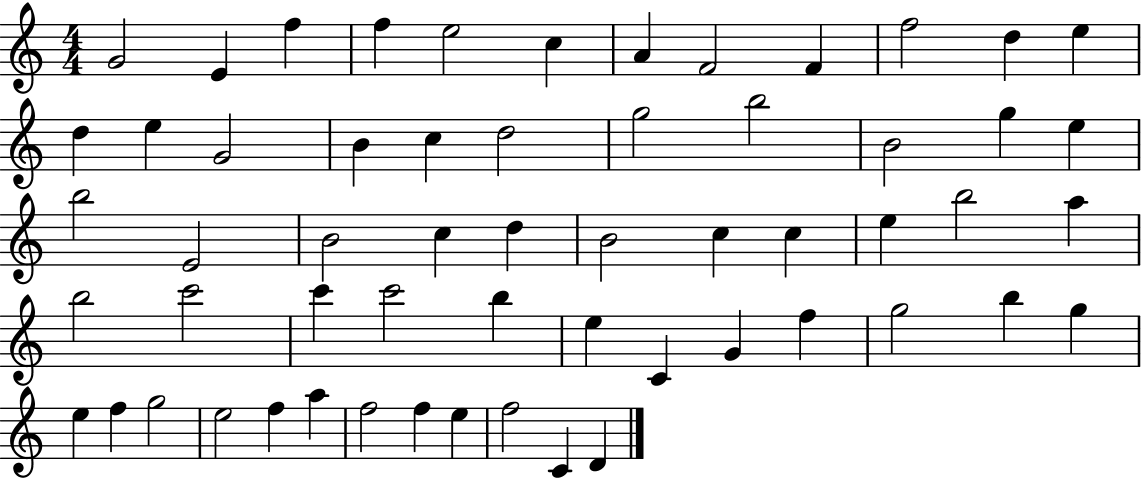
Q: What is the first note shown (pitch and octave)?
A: G4